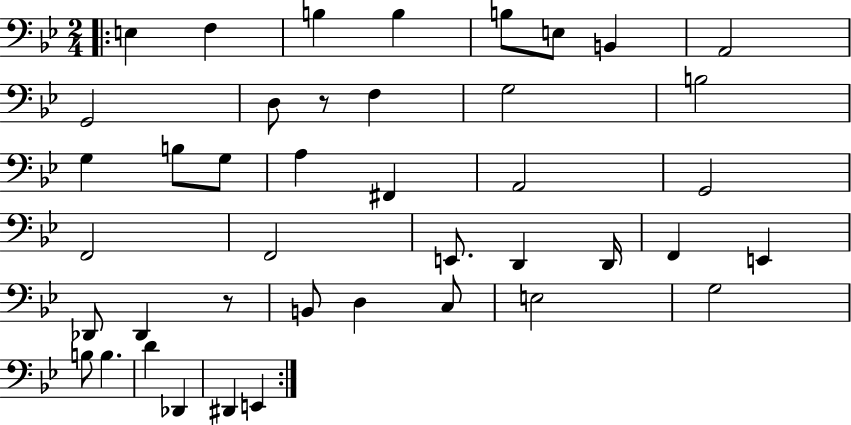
X:1
T:
M:2/4
L:1/8
K:Bb clef=bass
|: =E,2 F,2 | =B,2 =B,2 | =B, =E, =B,,2 | A,,4 |
G,,4 | D, z F,2 | G,4 | =B,4 |
G,2 =B, G, | A,2 ^F,,2 | A,,4 | G,,4 |
F,,4 | F,,4 | =E,,3/2 D,,2 D,,/2 | F,,2 =E,,2 |
_D,, _D,,2 z | =B,, D,2 C, | =E,4 | G,4 |
=B, =B,3 | D2 _D,,2 | ^D,,2 =E,,2 :|